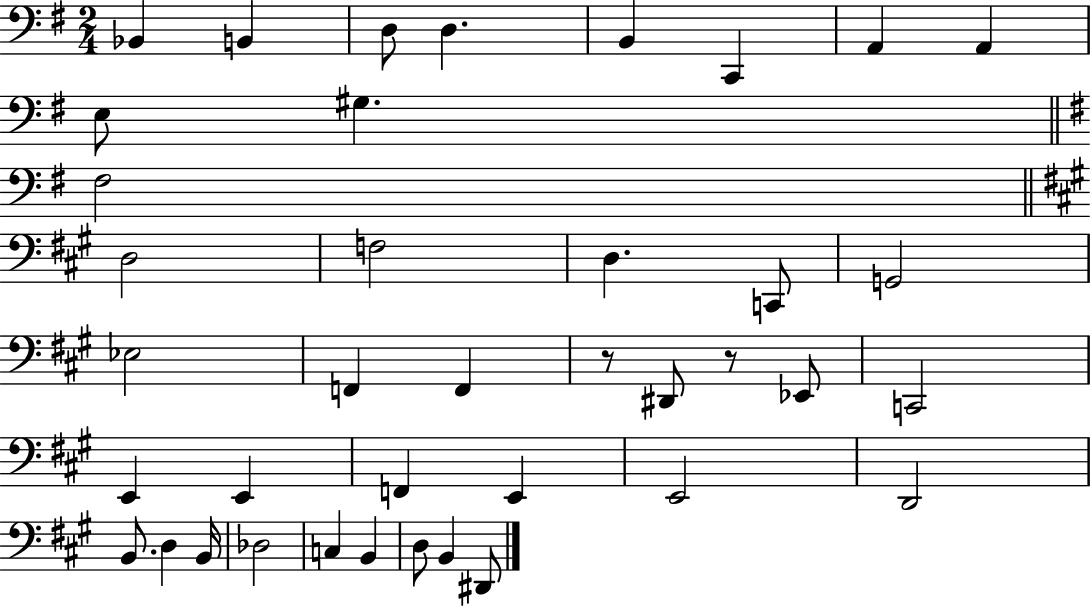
X:1
T:
M:2/4
L:1/8
K:G clef=bass
_B,,2 =B,,2 | D, D,3 | B,,2 C,,2 | A,,2 A,,2 |
E, ^G,3 ||
K:G clef=bass
F,4 ||
K:A clef=bass
D,4 | =F,4 | D,3 =C,, | =G,,4 |
_E,4 | =F,,2 =F,,2 | z ^D,, z _E,, | =C,,4 |
E,,2 E,,2 | =F,,2 E,,2 | E,,4 | D,,4 |
B,,3/2 D,2 B,,/2 | _D,4 | =C,2 B,,2 | D, B,,2 ^D,, |]